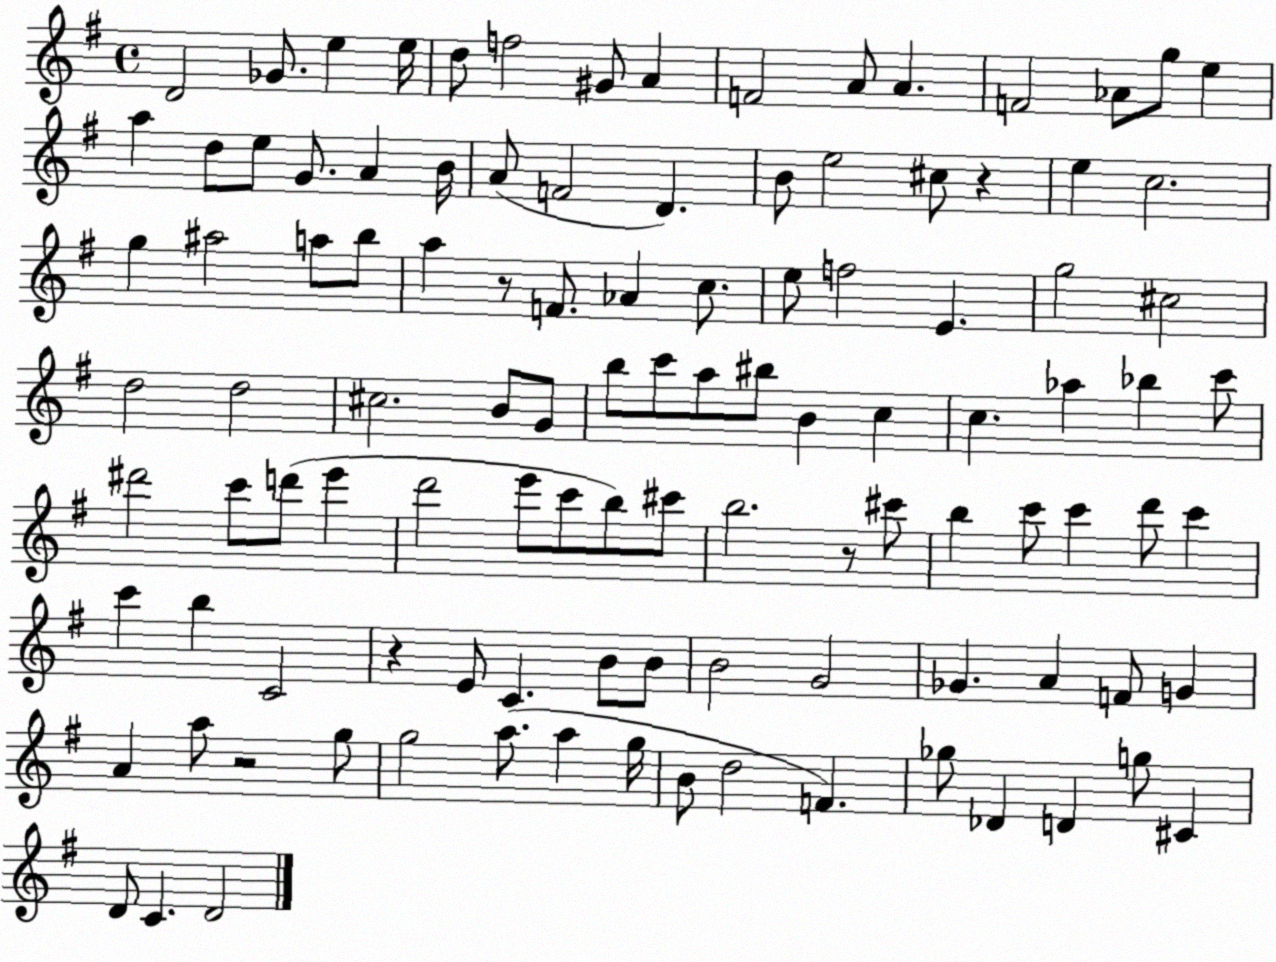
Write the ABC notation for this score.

X:1
T:
M:C
L:1/8
K:G
D4 _G3/2 e2 e/2 | d =f4 ^G A2 | =F4 A A3 | =F4 _A g e2 |
a2 d e G3/2 A2 B/2 | (A =F4 D3) | B e4 ^c z2 | e2 c6 |
g2 ^a4 =a b | a2 z =F3/2 _A2 c3/2 | e =f4 E3 | g4 ^c4 |
d4 d4 | ^c6 B G | b c' a ^b =B2 c2 | c3 _a2 _b2 c' |
^d'4 c' (=d' e'2 | d'4 e' c' b) ^c' | b6 z ^c' | b2 c' c'2 d' c'2 |
c'2 b2 C4 | z2 E C3 B B | B4 G4 | _G3 A2 =F =G2 |
A2 a z4 g | g4 (a3/2 a2 g/2 | B d4 =F3) | _g _D2 =D2 =g ^C2 |
D C3 D4 |]